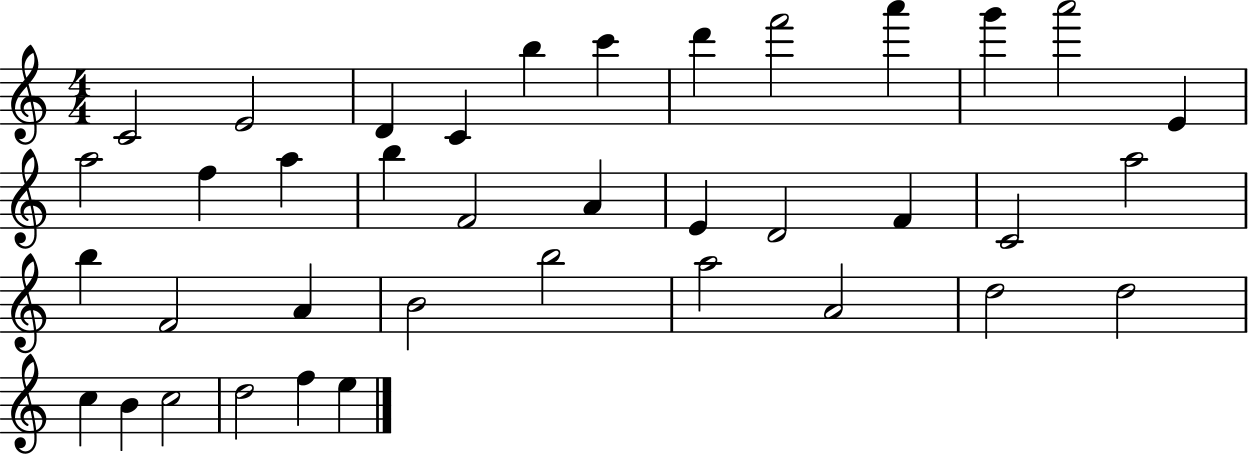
{
  \clef treble
  \numericTimeSignature
  \time 4/4
  \key c \major
  c'2 e'2 | d'4 c'4 b''4 c'''4 | d'''4 f'''2 a'''4 | g'''4 a'''2 e'4 | \break a''2 f''4 a''4 | b''4 f'2 a'4 | e'4 d'2 f'4 | c'2 a''2 | \break b''4 f'2 a'4 | b'2 b''2 | a''2 a'2 | d''2 d''2 | \break c''4 b'4 c''2 | d''2 f''4 e''4 | \bar "|."
}